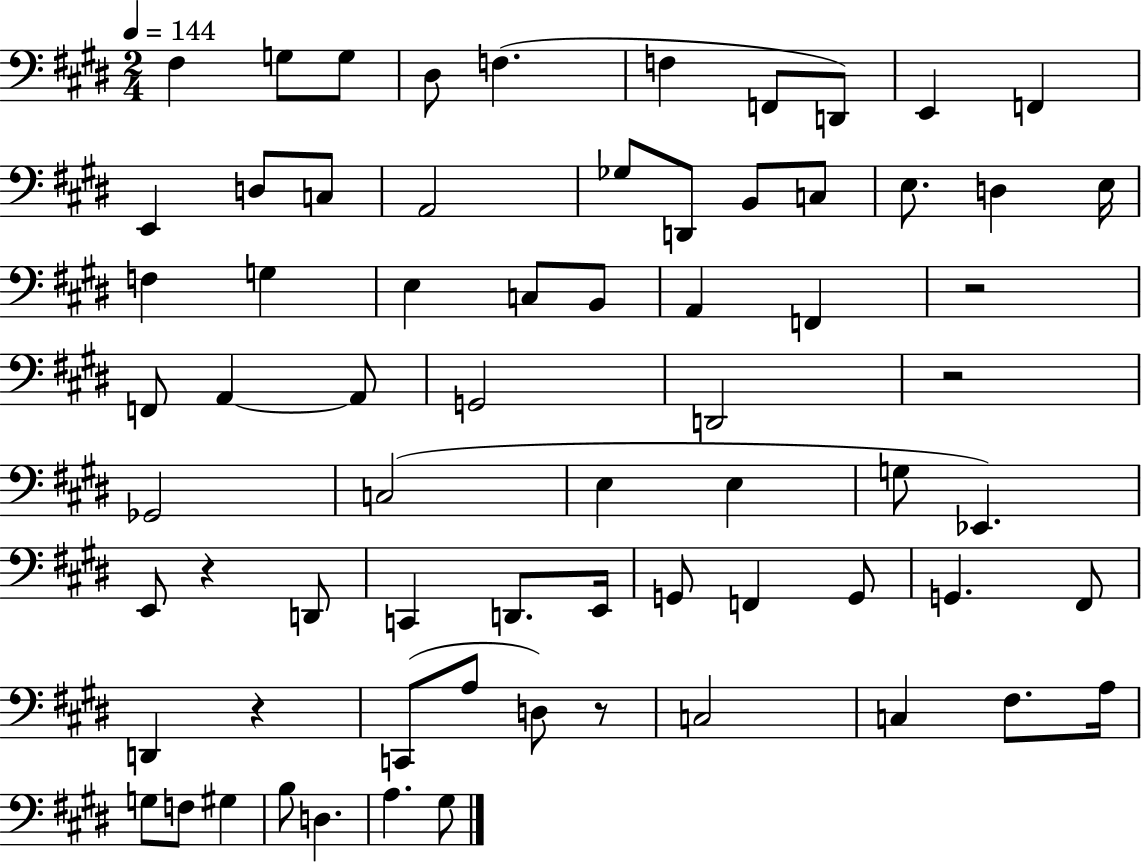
F#3/q G3/e G3/e D#3/e F3/q. F3/q F2/e D2/e E2/q F2/q E2/q D3/e C3/e A2/h Gb3/e D2/e B2/e C3/e E3/e. D3/q E3/s F3/q G3/q E3/q C3/e B2/e A2/q F2/q R/h F2/e A2/q A2/e G2/h D2/h R/h Gb2/h C3/h E3/q E3/q G3/e Eb2/q. E2/e R/q D2/e C2/q D2/e. E2/s G2/e F2/q G2/e G2/q. F#2/e D2/q R/q C2/e A3/e D3/e R/e C3/h C3/q F#3/e. A3/s G3/e F3/e G#3/q B3/e D3/q. A3/q. G#3/e